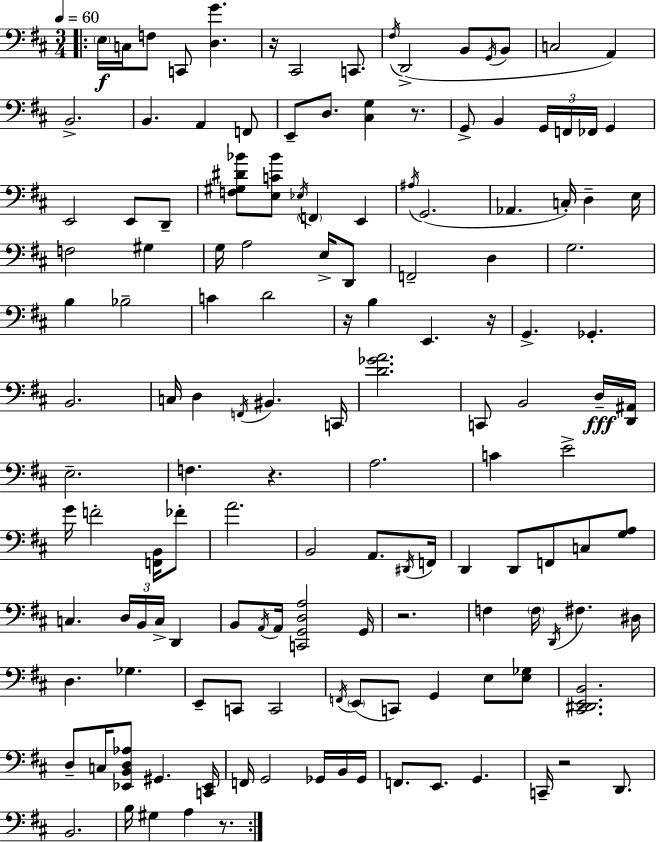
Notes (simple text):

E3/s C3/s F3/e C2/e [D3,G4]/q. R/s C#2/h C2/e. {F#3/s} D2/h B2/e {G2/s} B2/e C3/h A2/q B2/h. B2/q. A2/q F2/e E2/e D3/e. [C#3,G3]/q R/e. G2/e B2/q 3(G2/s F2/s Fb2/s) G2/q E2/h E2/e D2/e [F3,G#3,D#4,Bb4]/e [E3,C4,Bb4]/e {Eb3/s} F2/q E2/q {A#3/s} G2/h. Ab2/q. C3/s D3/q E3/s F3/h G#3/q G3/s A3/h E3/s D2/e F2/h D3/q G3/h. B3/q Bb3/h C4/q D4/h R/s B3/q E2/q. R/s G2/q. Gb2/q. B2/h. C3/s D3/q {F2/s} B#2/q. C2/s [D4,Gb4,A4]/h. C2/e B2/h D3/s [D2,A#2]/s E3/h. F3/q. R/q. A3/h. C4/q E4/h G4/s F4/h [F2,B2]/s Fb4/e A4/h. B2/h A2/e. {D#2/s} F2/s D2/q D2/e F2/e C3/e [G3,A3]/e C3/q. 3(D3/s B2/s C3/s) D2/q B2/e {A2/s} A2/s [C2,G2,D3,A3]/h G2/s R/h. F3/q F3/s {D2/s} F#3/q. D#3/s D3/q. Gb3/q. E2/e C2/e C2/h {F2/s} E2/e C2/e G2/q E3/e [E3,Gb3]/e [C#2,D#2,E2,B2]/h. D3/e C3/s [Eb2,B2,D3,Ab3]/e G#2/q. [C2,Eb2]/s F2/s G2/h Gb2/s B2/s Gb2/s F2/e. E2/e. G2/q. C2/s R/h D2/e. B2/h. B3/s G#3/q A3/q R/e.